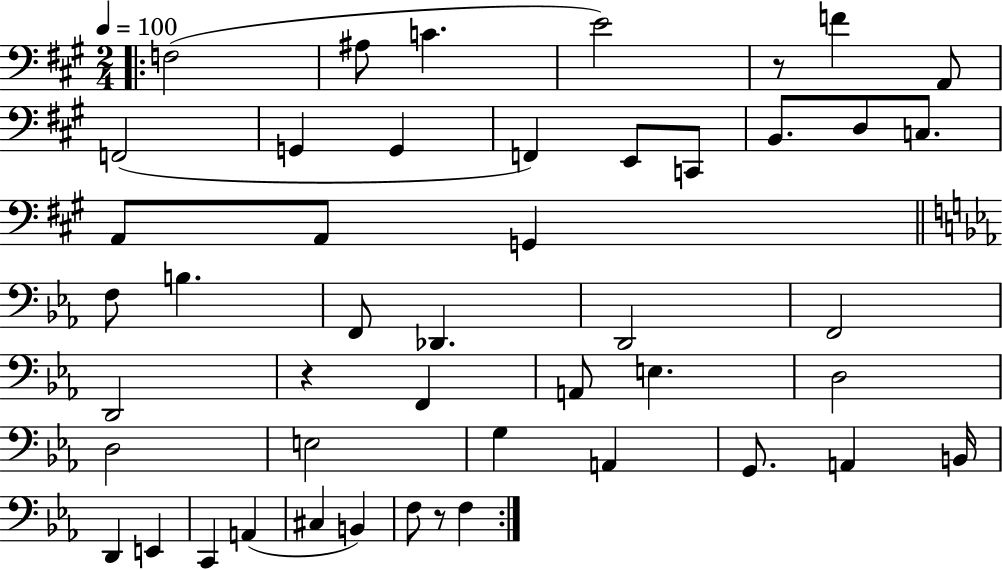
X:1
T:
M:2/4
L:1/8
Q:1/4=100
K:A clef=bass
|: (=F,4 | ^A, =C3 | E4) | z =F2 A,, |
(=F,,4 | =G,,2 =G,,2 | =F,,2) E,, =C,, | B,,3/2 D, =C,3/2 |
A,, A,, =G,,2 ||
K:Eb clef=bass
F, =B,3 | F,, _D,,3 | D,,4 | F,,4 |
D,,4 | z2 F,,2 | =A,, =E,3 | D,4 |
D,4 | =E,4 | G,2 =A,,2 | G,,3/2 =A,,2 =B,,/2 |
D,,2 =E,,2 | C,,2 (=A,,2 | ^C,2 =B,,2) | F, z F,2 :|